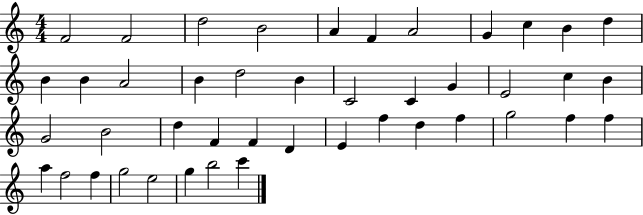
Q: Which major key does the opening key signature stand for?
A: C major